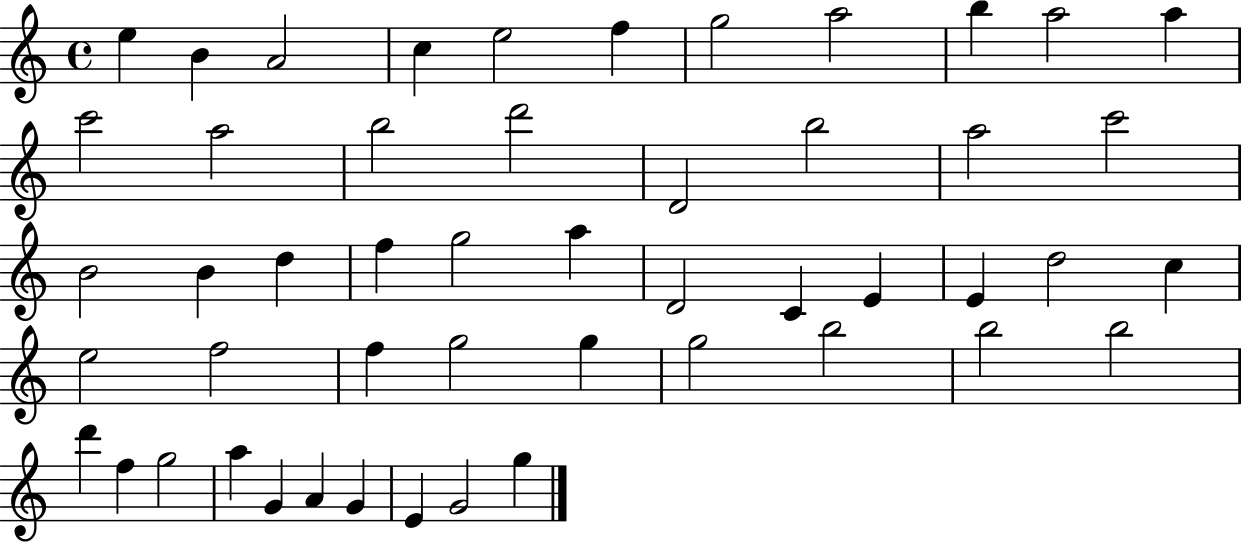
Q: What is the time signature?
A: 4/4